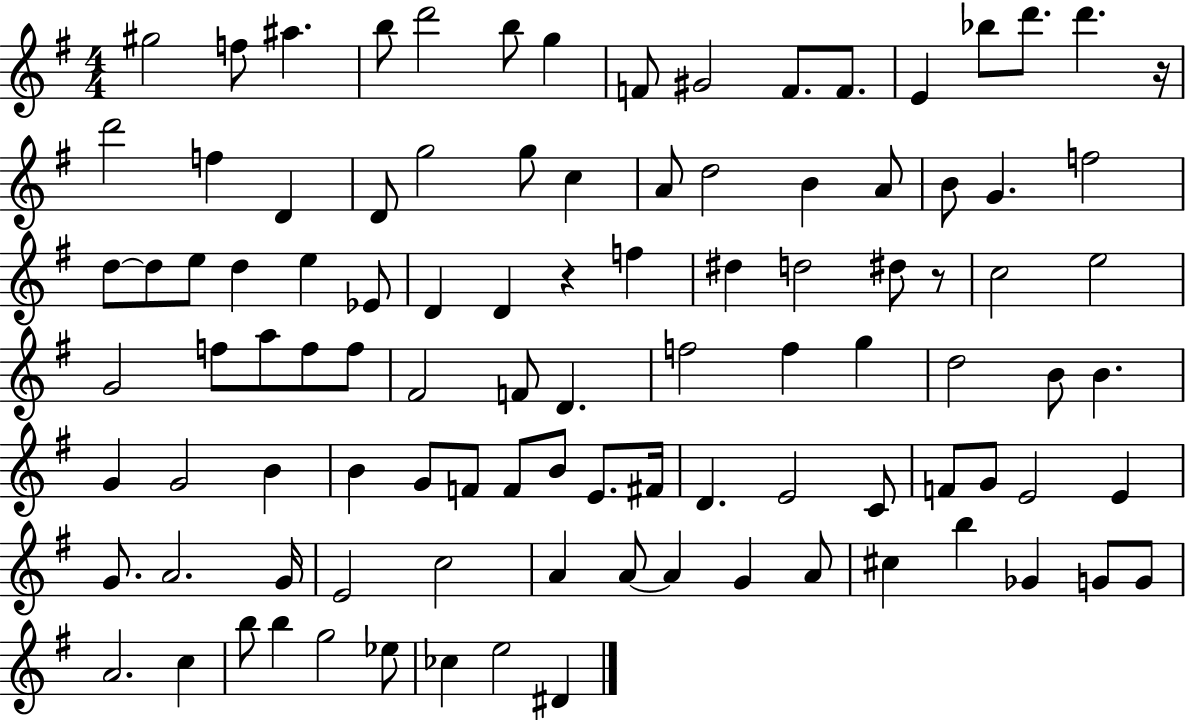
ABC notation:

X:1
T:
M:4/4
L:1/8
K:G
^g4 =f ^a3 | b d'4 b g2 | =F ^G4 =F3/2 =F3/2 | E2 _b d'3/2 d'3 z/2 |
d'4 =f2 D2 | D g4 g c2 | A d4 B2 A | B G3 =f4 |
d- d e d2 e2 _E | D2 D2 z2 =f2 | ^d2 =d4 ^d z | c4 e4 |
G4 =f a =f =f | F4 =F D3 | =f4 =f2 g2 | d4 B B3 |
G2 G4 B2 | B2 G =F =F B E3/2 ^F/2 | D3 E4 C | =F G E4 E2 |
G3/2 A6 G/2 | E4 c4 | A2 A- A2 G2 A | ^c2 b2 _G2 =G =G |
A6 c2 | b b2 g4 _e | _c2 e4 ^D2 |]